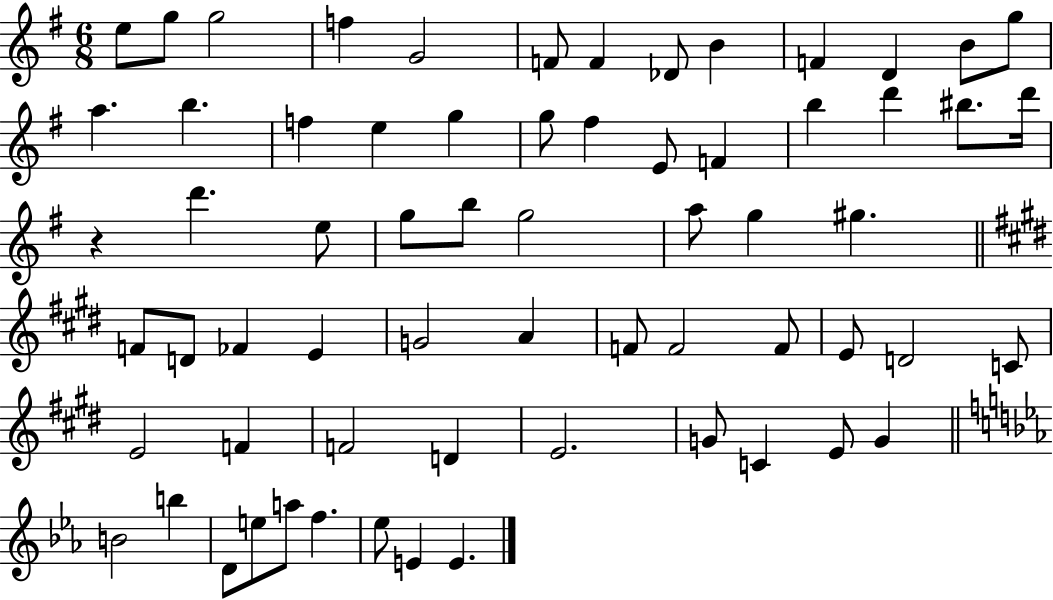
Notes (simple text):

E5/e G5/e G5/h F5/q G4/h F4/e F4/q Db4/e B4/q F4/q D4/q B4/e G5/e A5/q. B5/q. F5/q E5/q G5/q G5/e F#5/q E4/e F4/q B5/q D6/q B#5/e. D6/s R/q D6/q. E5/e G5/e B5/e G5/h A5/e G5/q G#5/q. F4/e D4/e Fb4/q E4/q G4/h A4/q F4/e F4/h F4/e E4/e D4/h C4/e E4/h F4/q F4/h D4/q E4/h. G4/e C4/q E4/e G4/q B4/h B5/q D4/e E5/e A5/e F5/q. Eb5/e E4/q E4/q.